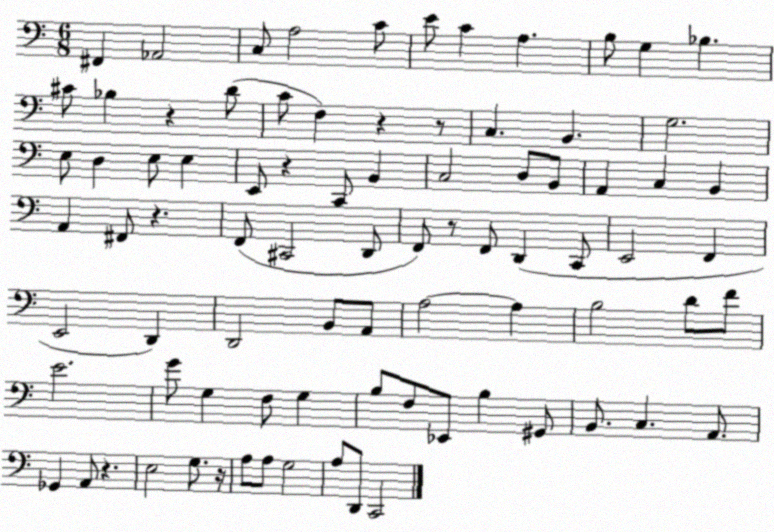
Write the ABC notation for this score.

X:1
T:
M:6/8
L:1/8
K:C clef=bass
^F,,2 _A,,4 | C, A,4 C | E C2 A,3 | B, G,2 _B,3 |
^C _B,2 z2 (D | C F,2) z2 z | C,3 B,,3 | G,6 |
E, D,2 E, E,2 | E,, z2 C,, B,,2 | C,4 D, B,, | A,,2 C,2 B,,2 |
A,,2 ^F,, z3 | (F,, ^C,,4 D,, | F,,) z F,, (D,,2 C,, | E,,4 F,,2 |
E,,4 D,,2) | D,,4 B,, A,, | A,4- A,2 | B,4 D F |
E6 | G G,2 F, G,2 | B, F, _E,, B,2 ^G,, | B,,3/2 C,3 A,,3/2 |
_G,,2 A,, z3 | E,4 G,3/2 z/2 | A, A, G,4 | A, D,, C,,4 |]